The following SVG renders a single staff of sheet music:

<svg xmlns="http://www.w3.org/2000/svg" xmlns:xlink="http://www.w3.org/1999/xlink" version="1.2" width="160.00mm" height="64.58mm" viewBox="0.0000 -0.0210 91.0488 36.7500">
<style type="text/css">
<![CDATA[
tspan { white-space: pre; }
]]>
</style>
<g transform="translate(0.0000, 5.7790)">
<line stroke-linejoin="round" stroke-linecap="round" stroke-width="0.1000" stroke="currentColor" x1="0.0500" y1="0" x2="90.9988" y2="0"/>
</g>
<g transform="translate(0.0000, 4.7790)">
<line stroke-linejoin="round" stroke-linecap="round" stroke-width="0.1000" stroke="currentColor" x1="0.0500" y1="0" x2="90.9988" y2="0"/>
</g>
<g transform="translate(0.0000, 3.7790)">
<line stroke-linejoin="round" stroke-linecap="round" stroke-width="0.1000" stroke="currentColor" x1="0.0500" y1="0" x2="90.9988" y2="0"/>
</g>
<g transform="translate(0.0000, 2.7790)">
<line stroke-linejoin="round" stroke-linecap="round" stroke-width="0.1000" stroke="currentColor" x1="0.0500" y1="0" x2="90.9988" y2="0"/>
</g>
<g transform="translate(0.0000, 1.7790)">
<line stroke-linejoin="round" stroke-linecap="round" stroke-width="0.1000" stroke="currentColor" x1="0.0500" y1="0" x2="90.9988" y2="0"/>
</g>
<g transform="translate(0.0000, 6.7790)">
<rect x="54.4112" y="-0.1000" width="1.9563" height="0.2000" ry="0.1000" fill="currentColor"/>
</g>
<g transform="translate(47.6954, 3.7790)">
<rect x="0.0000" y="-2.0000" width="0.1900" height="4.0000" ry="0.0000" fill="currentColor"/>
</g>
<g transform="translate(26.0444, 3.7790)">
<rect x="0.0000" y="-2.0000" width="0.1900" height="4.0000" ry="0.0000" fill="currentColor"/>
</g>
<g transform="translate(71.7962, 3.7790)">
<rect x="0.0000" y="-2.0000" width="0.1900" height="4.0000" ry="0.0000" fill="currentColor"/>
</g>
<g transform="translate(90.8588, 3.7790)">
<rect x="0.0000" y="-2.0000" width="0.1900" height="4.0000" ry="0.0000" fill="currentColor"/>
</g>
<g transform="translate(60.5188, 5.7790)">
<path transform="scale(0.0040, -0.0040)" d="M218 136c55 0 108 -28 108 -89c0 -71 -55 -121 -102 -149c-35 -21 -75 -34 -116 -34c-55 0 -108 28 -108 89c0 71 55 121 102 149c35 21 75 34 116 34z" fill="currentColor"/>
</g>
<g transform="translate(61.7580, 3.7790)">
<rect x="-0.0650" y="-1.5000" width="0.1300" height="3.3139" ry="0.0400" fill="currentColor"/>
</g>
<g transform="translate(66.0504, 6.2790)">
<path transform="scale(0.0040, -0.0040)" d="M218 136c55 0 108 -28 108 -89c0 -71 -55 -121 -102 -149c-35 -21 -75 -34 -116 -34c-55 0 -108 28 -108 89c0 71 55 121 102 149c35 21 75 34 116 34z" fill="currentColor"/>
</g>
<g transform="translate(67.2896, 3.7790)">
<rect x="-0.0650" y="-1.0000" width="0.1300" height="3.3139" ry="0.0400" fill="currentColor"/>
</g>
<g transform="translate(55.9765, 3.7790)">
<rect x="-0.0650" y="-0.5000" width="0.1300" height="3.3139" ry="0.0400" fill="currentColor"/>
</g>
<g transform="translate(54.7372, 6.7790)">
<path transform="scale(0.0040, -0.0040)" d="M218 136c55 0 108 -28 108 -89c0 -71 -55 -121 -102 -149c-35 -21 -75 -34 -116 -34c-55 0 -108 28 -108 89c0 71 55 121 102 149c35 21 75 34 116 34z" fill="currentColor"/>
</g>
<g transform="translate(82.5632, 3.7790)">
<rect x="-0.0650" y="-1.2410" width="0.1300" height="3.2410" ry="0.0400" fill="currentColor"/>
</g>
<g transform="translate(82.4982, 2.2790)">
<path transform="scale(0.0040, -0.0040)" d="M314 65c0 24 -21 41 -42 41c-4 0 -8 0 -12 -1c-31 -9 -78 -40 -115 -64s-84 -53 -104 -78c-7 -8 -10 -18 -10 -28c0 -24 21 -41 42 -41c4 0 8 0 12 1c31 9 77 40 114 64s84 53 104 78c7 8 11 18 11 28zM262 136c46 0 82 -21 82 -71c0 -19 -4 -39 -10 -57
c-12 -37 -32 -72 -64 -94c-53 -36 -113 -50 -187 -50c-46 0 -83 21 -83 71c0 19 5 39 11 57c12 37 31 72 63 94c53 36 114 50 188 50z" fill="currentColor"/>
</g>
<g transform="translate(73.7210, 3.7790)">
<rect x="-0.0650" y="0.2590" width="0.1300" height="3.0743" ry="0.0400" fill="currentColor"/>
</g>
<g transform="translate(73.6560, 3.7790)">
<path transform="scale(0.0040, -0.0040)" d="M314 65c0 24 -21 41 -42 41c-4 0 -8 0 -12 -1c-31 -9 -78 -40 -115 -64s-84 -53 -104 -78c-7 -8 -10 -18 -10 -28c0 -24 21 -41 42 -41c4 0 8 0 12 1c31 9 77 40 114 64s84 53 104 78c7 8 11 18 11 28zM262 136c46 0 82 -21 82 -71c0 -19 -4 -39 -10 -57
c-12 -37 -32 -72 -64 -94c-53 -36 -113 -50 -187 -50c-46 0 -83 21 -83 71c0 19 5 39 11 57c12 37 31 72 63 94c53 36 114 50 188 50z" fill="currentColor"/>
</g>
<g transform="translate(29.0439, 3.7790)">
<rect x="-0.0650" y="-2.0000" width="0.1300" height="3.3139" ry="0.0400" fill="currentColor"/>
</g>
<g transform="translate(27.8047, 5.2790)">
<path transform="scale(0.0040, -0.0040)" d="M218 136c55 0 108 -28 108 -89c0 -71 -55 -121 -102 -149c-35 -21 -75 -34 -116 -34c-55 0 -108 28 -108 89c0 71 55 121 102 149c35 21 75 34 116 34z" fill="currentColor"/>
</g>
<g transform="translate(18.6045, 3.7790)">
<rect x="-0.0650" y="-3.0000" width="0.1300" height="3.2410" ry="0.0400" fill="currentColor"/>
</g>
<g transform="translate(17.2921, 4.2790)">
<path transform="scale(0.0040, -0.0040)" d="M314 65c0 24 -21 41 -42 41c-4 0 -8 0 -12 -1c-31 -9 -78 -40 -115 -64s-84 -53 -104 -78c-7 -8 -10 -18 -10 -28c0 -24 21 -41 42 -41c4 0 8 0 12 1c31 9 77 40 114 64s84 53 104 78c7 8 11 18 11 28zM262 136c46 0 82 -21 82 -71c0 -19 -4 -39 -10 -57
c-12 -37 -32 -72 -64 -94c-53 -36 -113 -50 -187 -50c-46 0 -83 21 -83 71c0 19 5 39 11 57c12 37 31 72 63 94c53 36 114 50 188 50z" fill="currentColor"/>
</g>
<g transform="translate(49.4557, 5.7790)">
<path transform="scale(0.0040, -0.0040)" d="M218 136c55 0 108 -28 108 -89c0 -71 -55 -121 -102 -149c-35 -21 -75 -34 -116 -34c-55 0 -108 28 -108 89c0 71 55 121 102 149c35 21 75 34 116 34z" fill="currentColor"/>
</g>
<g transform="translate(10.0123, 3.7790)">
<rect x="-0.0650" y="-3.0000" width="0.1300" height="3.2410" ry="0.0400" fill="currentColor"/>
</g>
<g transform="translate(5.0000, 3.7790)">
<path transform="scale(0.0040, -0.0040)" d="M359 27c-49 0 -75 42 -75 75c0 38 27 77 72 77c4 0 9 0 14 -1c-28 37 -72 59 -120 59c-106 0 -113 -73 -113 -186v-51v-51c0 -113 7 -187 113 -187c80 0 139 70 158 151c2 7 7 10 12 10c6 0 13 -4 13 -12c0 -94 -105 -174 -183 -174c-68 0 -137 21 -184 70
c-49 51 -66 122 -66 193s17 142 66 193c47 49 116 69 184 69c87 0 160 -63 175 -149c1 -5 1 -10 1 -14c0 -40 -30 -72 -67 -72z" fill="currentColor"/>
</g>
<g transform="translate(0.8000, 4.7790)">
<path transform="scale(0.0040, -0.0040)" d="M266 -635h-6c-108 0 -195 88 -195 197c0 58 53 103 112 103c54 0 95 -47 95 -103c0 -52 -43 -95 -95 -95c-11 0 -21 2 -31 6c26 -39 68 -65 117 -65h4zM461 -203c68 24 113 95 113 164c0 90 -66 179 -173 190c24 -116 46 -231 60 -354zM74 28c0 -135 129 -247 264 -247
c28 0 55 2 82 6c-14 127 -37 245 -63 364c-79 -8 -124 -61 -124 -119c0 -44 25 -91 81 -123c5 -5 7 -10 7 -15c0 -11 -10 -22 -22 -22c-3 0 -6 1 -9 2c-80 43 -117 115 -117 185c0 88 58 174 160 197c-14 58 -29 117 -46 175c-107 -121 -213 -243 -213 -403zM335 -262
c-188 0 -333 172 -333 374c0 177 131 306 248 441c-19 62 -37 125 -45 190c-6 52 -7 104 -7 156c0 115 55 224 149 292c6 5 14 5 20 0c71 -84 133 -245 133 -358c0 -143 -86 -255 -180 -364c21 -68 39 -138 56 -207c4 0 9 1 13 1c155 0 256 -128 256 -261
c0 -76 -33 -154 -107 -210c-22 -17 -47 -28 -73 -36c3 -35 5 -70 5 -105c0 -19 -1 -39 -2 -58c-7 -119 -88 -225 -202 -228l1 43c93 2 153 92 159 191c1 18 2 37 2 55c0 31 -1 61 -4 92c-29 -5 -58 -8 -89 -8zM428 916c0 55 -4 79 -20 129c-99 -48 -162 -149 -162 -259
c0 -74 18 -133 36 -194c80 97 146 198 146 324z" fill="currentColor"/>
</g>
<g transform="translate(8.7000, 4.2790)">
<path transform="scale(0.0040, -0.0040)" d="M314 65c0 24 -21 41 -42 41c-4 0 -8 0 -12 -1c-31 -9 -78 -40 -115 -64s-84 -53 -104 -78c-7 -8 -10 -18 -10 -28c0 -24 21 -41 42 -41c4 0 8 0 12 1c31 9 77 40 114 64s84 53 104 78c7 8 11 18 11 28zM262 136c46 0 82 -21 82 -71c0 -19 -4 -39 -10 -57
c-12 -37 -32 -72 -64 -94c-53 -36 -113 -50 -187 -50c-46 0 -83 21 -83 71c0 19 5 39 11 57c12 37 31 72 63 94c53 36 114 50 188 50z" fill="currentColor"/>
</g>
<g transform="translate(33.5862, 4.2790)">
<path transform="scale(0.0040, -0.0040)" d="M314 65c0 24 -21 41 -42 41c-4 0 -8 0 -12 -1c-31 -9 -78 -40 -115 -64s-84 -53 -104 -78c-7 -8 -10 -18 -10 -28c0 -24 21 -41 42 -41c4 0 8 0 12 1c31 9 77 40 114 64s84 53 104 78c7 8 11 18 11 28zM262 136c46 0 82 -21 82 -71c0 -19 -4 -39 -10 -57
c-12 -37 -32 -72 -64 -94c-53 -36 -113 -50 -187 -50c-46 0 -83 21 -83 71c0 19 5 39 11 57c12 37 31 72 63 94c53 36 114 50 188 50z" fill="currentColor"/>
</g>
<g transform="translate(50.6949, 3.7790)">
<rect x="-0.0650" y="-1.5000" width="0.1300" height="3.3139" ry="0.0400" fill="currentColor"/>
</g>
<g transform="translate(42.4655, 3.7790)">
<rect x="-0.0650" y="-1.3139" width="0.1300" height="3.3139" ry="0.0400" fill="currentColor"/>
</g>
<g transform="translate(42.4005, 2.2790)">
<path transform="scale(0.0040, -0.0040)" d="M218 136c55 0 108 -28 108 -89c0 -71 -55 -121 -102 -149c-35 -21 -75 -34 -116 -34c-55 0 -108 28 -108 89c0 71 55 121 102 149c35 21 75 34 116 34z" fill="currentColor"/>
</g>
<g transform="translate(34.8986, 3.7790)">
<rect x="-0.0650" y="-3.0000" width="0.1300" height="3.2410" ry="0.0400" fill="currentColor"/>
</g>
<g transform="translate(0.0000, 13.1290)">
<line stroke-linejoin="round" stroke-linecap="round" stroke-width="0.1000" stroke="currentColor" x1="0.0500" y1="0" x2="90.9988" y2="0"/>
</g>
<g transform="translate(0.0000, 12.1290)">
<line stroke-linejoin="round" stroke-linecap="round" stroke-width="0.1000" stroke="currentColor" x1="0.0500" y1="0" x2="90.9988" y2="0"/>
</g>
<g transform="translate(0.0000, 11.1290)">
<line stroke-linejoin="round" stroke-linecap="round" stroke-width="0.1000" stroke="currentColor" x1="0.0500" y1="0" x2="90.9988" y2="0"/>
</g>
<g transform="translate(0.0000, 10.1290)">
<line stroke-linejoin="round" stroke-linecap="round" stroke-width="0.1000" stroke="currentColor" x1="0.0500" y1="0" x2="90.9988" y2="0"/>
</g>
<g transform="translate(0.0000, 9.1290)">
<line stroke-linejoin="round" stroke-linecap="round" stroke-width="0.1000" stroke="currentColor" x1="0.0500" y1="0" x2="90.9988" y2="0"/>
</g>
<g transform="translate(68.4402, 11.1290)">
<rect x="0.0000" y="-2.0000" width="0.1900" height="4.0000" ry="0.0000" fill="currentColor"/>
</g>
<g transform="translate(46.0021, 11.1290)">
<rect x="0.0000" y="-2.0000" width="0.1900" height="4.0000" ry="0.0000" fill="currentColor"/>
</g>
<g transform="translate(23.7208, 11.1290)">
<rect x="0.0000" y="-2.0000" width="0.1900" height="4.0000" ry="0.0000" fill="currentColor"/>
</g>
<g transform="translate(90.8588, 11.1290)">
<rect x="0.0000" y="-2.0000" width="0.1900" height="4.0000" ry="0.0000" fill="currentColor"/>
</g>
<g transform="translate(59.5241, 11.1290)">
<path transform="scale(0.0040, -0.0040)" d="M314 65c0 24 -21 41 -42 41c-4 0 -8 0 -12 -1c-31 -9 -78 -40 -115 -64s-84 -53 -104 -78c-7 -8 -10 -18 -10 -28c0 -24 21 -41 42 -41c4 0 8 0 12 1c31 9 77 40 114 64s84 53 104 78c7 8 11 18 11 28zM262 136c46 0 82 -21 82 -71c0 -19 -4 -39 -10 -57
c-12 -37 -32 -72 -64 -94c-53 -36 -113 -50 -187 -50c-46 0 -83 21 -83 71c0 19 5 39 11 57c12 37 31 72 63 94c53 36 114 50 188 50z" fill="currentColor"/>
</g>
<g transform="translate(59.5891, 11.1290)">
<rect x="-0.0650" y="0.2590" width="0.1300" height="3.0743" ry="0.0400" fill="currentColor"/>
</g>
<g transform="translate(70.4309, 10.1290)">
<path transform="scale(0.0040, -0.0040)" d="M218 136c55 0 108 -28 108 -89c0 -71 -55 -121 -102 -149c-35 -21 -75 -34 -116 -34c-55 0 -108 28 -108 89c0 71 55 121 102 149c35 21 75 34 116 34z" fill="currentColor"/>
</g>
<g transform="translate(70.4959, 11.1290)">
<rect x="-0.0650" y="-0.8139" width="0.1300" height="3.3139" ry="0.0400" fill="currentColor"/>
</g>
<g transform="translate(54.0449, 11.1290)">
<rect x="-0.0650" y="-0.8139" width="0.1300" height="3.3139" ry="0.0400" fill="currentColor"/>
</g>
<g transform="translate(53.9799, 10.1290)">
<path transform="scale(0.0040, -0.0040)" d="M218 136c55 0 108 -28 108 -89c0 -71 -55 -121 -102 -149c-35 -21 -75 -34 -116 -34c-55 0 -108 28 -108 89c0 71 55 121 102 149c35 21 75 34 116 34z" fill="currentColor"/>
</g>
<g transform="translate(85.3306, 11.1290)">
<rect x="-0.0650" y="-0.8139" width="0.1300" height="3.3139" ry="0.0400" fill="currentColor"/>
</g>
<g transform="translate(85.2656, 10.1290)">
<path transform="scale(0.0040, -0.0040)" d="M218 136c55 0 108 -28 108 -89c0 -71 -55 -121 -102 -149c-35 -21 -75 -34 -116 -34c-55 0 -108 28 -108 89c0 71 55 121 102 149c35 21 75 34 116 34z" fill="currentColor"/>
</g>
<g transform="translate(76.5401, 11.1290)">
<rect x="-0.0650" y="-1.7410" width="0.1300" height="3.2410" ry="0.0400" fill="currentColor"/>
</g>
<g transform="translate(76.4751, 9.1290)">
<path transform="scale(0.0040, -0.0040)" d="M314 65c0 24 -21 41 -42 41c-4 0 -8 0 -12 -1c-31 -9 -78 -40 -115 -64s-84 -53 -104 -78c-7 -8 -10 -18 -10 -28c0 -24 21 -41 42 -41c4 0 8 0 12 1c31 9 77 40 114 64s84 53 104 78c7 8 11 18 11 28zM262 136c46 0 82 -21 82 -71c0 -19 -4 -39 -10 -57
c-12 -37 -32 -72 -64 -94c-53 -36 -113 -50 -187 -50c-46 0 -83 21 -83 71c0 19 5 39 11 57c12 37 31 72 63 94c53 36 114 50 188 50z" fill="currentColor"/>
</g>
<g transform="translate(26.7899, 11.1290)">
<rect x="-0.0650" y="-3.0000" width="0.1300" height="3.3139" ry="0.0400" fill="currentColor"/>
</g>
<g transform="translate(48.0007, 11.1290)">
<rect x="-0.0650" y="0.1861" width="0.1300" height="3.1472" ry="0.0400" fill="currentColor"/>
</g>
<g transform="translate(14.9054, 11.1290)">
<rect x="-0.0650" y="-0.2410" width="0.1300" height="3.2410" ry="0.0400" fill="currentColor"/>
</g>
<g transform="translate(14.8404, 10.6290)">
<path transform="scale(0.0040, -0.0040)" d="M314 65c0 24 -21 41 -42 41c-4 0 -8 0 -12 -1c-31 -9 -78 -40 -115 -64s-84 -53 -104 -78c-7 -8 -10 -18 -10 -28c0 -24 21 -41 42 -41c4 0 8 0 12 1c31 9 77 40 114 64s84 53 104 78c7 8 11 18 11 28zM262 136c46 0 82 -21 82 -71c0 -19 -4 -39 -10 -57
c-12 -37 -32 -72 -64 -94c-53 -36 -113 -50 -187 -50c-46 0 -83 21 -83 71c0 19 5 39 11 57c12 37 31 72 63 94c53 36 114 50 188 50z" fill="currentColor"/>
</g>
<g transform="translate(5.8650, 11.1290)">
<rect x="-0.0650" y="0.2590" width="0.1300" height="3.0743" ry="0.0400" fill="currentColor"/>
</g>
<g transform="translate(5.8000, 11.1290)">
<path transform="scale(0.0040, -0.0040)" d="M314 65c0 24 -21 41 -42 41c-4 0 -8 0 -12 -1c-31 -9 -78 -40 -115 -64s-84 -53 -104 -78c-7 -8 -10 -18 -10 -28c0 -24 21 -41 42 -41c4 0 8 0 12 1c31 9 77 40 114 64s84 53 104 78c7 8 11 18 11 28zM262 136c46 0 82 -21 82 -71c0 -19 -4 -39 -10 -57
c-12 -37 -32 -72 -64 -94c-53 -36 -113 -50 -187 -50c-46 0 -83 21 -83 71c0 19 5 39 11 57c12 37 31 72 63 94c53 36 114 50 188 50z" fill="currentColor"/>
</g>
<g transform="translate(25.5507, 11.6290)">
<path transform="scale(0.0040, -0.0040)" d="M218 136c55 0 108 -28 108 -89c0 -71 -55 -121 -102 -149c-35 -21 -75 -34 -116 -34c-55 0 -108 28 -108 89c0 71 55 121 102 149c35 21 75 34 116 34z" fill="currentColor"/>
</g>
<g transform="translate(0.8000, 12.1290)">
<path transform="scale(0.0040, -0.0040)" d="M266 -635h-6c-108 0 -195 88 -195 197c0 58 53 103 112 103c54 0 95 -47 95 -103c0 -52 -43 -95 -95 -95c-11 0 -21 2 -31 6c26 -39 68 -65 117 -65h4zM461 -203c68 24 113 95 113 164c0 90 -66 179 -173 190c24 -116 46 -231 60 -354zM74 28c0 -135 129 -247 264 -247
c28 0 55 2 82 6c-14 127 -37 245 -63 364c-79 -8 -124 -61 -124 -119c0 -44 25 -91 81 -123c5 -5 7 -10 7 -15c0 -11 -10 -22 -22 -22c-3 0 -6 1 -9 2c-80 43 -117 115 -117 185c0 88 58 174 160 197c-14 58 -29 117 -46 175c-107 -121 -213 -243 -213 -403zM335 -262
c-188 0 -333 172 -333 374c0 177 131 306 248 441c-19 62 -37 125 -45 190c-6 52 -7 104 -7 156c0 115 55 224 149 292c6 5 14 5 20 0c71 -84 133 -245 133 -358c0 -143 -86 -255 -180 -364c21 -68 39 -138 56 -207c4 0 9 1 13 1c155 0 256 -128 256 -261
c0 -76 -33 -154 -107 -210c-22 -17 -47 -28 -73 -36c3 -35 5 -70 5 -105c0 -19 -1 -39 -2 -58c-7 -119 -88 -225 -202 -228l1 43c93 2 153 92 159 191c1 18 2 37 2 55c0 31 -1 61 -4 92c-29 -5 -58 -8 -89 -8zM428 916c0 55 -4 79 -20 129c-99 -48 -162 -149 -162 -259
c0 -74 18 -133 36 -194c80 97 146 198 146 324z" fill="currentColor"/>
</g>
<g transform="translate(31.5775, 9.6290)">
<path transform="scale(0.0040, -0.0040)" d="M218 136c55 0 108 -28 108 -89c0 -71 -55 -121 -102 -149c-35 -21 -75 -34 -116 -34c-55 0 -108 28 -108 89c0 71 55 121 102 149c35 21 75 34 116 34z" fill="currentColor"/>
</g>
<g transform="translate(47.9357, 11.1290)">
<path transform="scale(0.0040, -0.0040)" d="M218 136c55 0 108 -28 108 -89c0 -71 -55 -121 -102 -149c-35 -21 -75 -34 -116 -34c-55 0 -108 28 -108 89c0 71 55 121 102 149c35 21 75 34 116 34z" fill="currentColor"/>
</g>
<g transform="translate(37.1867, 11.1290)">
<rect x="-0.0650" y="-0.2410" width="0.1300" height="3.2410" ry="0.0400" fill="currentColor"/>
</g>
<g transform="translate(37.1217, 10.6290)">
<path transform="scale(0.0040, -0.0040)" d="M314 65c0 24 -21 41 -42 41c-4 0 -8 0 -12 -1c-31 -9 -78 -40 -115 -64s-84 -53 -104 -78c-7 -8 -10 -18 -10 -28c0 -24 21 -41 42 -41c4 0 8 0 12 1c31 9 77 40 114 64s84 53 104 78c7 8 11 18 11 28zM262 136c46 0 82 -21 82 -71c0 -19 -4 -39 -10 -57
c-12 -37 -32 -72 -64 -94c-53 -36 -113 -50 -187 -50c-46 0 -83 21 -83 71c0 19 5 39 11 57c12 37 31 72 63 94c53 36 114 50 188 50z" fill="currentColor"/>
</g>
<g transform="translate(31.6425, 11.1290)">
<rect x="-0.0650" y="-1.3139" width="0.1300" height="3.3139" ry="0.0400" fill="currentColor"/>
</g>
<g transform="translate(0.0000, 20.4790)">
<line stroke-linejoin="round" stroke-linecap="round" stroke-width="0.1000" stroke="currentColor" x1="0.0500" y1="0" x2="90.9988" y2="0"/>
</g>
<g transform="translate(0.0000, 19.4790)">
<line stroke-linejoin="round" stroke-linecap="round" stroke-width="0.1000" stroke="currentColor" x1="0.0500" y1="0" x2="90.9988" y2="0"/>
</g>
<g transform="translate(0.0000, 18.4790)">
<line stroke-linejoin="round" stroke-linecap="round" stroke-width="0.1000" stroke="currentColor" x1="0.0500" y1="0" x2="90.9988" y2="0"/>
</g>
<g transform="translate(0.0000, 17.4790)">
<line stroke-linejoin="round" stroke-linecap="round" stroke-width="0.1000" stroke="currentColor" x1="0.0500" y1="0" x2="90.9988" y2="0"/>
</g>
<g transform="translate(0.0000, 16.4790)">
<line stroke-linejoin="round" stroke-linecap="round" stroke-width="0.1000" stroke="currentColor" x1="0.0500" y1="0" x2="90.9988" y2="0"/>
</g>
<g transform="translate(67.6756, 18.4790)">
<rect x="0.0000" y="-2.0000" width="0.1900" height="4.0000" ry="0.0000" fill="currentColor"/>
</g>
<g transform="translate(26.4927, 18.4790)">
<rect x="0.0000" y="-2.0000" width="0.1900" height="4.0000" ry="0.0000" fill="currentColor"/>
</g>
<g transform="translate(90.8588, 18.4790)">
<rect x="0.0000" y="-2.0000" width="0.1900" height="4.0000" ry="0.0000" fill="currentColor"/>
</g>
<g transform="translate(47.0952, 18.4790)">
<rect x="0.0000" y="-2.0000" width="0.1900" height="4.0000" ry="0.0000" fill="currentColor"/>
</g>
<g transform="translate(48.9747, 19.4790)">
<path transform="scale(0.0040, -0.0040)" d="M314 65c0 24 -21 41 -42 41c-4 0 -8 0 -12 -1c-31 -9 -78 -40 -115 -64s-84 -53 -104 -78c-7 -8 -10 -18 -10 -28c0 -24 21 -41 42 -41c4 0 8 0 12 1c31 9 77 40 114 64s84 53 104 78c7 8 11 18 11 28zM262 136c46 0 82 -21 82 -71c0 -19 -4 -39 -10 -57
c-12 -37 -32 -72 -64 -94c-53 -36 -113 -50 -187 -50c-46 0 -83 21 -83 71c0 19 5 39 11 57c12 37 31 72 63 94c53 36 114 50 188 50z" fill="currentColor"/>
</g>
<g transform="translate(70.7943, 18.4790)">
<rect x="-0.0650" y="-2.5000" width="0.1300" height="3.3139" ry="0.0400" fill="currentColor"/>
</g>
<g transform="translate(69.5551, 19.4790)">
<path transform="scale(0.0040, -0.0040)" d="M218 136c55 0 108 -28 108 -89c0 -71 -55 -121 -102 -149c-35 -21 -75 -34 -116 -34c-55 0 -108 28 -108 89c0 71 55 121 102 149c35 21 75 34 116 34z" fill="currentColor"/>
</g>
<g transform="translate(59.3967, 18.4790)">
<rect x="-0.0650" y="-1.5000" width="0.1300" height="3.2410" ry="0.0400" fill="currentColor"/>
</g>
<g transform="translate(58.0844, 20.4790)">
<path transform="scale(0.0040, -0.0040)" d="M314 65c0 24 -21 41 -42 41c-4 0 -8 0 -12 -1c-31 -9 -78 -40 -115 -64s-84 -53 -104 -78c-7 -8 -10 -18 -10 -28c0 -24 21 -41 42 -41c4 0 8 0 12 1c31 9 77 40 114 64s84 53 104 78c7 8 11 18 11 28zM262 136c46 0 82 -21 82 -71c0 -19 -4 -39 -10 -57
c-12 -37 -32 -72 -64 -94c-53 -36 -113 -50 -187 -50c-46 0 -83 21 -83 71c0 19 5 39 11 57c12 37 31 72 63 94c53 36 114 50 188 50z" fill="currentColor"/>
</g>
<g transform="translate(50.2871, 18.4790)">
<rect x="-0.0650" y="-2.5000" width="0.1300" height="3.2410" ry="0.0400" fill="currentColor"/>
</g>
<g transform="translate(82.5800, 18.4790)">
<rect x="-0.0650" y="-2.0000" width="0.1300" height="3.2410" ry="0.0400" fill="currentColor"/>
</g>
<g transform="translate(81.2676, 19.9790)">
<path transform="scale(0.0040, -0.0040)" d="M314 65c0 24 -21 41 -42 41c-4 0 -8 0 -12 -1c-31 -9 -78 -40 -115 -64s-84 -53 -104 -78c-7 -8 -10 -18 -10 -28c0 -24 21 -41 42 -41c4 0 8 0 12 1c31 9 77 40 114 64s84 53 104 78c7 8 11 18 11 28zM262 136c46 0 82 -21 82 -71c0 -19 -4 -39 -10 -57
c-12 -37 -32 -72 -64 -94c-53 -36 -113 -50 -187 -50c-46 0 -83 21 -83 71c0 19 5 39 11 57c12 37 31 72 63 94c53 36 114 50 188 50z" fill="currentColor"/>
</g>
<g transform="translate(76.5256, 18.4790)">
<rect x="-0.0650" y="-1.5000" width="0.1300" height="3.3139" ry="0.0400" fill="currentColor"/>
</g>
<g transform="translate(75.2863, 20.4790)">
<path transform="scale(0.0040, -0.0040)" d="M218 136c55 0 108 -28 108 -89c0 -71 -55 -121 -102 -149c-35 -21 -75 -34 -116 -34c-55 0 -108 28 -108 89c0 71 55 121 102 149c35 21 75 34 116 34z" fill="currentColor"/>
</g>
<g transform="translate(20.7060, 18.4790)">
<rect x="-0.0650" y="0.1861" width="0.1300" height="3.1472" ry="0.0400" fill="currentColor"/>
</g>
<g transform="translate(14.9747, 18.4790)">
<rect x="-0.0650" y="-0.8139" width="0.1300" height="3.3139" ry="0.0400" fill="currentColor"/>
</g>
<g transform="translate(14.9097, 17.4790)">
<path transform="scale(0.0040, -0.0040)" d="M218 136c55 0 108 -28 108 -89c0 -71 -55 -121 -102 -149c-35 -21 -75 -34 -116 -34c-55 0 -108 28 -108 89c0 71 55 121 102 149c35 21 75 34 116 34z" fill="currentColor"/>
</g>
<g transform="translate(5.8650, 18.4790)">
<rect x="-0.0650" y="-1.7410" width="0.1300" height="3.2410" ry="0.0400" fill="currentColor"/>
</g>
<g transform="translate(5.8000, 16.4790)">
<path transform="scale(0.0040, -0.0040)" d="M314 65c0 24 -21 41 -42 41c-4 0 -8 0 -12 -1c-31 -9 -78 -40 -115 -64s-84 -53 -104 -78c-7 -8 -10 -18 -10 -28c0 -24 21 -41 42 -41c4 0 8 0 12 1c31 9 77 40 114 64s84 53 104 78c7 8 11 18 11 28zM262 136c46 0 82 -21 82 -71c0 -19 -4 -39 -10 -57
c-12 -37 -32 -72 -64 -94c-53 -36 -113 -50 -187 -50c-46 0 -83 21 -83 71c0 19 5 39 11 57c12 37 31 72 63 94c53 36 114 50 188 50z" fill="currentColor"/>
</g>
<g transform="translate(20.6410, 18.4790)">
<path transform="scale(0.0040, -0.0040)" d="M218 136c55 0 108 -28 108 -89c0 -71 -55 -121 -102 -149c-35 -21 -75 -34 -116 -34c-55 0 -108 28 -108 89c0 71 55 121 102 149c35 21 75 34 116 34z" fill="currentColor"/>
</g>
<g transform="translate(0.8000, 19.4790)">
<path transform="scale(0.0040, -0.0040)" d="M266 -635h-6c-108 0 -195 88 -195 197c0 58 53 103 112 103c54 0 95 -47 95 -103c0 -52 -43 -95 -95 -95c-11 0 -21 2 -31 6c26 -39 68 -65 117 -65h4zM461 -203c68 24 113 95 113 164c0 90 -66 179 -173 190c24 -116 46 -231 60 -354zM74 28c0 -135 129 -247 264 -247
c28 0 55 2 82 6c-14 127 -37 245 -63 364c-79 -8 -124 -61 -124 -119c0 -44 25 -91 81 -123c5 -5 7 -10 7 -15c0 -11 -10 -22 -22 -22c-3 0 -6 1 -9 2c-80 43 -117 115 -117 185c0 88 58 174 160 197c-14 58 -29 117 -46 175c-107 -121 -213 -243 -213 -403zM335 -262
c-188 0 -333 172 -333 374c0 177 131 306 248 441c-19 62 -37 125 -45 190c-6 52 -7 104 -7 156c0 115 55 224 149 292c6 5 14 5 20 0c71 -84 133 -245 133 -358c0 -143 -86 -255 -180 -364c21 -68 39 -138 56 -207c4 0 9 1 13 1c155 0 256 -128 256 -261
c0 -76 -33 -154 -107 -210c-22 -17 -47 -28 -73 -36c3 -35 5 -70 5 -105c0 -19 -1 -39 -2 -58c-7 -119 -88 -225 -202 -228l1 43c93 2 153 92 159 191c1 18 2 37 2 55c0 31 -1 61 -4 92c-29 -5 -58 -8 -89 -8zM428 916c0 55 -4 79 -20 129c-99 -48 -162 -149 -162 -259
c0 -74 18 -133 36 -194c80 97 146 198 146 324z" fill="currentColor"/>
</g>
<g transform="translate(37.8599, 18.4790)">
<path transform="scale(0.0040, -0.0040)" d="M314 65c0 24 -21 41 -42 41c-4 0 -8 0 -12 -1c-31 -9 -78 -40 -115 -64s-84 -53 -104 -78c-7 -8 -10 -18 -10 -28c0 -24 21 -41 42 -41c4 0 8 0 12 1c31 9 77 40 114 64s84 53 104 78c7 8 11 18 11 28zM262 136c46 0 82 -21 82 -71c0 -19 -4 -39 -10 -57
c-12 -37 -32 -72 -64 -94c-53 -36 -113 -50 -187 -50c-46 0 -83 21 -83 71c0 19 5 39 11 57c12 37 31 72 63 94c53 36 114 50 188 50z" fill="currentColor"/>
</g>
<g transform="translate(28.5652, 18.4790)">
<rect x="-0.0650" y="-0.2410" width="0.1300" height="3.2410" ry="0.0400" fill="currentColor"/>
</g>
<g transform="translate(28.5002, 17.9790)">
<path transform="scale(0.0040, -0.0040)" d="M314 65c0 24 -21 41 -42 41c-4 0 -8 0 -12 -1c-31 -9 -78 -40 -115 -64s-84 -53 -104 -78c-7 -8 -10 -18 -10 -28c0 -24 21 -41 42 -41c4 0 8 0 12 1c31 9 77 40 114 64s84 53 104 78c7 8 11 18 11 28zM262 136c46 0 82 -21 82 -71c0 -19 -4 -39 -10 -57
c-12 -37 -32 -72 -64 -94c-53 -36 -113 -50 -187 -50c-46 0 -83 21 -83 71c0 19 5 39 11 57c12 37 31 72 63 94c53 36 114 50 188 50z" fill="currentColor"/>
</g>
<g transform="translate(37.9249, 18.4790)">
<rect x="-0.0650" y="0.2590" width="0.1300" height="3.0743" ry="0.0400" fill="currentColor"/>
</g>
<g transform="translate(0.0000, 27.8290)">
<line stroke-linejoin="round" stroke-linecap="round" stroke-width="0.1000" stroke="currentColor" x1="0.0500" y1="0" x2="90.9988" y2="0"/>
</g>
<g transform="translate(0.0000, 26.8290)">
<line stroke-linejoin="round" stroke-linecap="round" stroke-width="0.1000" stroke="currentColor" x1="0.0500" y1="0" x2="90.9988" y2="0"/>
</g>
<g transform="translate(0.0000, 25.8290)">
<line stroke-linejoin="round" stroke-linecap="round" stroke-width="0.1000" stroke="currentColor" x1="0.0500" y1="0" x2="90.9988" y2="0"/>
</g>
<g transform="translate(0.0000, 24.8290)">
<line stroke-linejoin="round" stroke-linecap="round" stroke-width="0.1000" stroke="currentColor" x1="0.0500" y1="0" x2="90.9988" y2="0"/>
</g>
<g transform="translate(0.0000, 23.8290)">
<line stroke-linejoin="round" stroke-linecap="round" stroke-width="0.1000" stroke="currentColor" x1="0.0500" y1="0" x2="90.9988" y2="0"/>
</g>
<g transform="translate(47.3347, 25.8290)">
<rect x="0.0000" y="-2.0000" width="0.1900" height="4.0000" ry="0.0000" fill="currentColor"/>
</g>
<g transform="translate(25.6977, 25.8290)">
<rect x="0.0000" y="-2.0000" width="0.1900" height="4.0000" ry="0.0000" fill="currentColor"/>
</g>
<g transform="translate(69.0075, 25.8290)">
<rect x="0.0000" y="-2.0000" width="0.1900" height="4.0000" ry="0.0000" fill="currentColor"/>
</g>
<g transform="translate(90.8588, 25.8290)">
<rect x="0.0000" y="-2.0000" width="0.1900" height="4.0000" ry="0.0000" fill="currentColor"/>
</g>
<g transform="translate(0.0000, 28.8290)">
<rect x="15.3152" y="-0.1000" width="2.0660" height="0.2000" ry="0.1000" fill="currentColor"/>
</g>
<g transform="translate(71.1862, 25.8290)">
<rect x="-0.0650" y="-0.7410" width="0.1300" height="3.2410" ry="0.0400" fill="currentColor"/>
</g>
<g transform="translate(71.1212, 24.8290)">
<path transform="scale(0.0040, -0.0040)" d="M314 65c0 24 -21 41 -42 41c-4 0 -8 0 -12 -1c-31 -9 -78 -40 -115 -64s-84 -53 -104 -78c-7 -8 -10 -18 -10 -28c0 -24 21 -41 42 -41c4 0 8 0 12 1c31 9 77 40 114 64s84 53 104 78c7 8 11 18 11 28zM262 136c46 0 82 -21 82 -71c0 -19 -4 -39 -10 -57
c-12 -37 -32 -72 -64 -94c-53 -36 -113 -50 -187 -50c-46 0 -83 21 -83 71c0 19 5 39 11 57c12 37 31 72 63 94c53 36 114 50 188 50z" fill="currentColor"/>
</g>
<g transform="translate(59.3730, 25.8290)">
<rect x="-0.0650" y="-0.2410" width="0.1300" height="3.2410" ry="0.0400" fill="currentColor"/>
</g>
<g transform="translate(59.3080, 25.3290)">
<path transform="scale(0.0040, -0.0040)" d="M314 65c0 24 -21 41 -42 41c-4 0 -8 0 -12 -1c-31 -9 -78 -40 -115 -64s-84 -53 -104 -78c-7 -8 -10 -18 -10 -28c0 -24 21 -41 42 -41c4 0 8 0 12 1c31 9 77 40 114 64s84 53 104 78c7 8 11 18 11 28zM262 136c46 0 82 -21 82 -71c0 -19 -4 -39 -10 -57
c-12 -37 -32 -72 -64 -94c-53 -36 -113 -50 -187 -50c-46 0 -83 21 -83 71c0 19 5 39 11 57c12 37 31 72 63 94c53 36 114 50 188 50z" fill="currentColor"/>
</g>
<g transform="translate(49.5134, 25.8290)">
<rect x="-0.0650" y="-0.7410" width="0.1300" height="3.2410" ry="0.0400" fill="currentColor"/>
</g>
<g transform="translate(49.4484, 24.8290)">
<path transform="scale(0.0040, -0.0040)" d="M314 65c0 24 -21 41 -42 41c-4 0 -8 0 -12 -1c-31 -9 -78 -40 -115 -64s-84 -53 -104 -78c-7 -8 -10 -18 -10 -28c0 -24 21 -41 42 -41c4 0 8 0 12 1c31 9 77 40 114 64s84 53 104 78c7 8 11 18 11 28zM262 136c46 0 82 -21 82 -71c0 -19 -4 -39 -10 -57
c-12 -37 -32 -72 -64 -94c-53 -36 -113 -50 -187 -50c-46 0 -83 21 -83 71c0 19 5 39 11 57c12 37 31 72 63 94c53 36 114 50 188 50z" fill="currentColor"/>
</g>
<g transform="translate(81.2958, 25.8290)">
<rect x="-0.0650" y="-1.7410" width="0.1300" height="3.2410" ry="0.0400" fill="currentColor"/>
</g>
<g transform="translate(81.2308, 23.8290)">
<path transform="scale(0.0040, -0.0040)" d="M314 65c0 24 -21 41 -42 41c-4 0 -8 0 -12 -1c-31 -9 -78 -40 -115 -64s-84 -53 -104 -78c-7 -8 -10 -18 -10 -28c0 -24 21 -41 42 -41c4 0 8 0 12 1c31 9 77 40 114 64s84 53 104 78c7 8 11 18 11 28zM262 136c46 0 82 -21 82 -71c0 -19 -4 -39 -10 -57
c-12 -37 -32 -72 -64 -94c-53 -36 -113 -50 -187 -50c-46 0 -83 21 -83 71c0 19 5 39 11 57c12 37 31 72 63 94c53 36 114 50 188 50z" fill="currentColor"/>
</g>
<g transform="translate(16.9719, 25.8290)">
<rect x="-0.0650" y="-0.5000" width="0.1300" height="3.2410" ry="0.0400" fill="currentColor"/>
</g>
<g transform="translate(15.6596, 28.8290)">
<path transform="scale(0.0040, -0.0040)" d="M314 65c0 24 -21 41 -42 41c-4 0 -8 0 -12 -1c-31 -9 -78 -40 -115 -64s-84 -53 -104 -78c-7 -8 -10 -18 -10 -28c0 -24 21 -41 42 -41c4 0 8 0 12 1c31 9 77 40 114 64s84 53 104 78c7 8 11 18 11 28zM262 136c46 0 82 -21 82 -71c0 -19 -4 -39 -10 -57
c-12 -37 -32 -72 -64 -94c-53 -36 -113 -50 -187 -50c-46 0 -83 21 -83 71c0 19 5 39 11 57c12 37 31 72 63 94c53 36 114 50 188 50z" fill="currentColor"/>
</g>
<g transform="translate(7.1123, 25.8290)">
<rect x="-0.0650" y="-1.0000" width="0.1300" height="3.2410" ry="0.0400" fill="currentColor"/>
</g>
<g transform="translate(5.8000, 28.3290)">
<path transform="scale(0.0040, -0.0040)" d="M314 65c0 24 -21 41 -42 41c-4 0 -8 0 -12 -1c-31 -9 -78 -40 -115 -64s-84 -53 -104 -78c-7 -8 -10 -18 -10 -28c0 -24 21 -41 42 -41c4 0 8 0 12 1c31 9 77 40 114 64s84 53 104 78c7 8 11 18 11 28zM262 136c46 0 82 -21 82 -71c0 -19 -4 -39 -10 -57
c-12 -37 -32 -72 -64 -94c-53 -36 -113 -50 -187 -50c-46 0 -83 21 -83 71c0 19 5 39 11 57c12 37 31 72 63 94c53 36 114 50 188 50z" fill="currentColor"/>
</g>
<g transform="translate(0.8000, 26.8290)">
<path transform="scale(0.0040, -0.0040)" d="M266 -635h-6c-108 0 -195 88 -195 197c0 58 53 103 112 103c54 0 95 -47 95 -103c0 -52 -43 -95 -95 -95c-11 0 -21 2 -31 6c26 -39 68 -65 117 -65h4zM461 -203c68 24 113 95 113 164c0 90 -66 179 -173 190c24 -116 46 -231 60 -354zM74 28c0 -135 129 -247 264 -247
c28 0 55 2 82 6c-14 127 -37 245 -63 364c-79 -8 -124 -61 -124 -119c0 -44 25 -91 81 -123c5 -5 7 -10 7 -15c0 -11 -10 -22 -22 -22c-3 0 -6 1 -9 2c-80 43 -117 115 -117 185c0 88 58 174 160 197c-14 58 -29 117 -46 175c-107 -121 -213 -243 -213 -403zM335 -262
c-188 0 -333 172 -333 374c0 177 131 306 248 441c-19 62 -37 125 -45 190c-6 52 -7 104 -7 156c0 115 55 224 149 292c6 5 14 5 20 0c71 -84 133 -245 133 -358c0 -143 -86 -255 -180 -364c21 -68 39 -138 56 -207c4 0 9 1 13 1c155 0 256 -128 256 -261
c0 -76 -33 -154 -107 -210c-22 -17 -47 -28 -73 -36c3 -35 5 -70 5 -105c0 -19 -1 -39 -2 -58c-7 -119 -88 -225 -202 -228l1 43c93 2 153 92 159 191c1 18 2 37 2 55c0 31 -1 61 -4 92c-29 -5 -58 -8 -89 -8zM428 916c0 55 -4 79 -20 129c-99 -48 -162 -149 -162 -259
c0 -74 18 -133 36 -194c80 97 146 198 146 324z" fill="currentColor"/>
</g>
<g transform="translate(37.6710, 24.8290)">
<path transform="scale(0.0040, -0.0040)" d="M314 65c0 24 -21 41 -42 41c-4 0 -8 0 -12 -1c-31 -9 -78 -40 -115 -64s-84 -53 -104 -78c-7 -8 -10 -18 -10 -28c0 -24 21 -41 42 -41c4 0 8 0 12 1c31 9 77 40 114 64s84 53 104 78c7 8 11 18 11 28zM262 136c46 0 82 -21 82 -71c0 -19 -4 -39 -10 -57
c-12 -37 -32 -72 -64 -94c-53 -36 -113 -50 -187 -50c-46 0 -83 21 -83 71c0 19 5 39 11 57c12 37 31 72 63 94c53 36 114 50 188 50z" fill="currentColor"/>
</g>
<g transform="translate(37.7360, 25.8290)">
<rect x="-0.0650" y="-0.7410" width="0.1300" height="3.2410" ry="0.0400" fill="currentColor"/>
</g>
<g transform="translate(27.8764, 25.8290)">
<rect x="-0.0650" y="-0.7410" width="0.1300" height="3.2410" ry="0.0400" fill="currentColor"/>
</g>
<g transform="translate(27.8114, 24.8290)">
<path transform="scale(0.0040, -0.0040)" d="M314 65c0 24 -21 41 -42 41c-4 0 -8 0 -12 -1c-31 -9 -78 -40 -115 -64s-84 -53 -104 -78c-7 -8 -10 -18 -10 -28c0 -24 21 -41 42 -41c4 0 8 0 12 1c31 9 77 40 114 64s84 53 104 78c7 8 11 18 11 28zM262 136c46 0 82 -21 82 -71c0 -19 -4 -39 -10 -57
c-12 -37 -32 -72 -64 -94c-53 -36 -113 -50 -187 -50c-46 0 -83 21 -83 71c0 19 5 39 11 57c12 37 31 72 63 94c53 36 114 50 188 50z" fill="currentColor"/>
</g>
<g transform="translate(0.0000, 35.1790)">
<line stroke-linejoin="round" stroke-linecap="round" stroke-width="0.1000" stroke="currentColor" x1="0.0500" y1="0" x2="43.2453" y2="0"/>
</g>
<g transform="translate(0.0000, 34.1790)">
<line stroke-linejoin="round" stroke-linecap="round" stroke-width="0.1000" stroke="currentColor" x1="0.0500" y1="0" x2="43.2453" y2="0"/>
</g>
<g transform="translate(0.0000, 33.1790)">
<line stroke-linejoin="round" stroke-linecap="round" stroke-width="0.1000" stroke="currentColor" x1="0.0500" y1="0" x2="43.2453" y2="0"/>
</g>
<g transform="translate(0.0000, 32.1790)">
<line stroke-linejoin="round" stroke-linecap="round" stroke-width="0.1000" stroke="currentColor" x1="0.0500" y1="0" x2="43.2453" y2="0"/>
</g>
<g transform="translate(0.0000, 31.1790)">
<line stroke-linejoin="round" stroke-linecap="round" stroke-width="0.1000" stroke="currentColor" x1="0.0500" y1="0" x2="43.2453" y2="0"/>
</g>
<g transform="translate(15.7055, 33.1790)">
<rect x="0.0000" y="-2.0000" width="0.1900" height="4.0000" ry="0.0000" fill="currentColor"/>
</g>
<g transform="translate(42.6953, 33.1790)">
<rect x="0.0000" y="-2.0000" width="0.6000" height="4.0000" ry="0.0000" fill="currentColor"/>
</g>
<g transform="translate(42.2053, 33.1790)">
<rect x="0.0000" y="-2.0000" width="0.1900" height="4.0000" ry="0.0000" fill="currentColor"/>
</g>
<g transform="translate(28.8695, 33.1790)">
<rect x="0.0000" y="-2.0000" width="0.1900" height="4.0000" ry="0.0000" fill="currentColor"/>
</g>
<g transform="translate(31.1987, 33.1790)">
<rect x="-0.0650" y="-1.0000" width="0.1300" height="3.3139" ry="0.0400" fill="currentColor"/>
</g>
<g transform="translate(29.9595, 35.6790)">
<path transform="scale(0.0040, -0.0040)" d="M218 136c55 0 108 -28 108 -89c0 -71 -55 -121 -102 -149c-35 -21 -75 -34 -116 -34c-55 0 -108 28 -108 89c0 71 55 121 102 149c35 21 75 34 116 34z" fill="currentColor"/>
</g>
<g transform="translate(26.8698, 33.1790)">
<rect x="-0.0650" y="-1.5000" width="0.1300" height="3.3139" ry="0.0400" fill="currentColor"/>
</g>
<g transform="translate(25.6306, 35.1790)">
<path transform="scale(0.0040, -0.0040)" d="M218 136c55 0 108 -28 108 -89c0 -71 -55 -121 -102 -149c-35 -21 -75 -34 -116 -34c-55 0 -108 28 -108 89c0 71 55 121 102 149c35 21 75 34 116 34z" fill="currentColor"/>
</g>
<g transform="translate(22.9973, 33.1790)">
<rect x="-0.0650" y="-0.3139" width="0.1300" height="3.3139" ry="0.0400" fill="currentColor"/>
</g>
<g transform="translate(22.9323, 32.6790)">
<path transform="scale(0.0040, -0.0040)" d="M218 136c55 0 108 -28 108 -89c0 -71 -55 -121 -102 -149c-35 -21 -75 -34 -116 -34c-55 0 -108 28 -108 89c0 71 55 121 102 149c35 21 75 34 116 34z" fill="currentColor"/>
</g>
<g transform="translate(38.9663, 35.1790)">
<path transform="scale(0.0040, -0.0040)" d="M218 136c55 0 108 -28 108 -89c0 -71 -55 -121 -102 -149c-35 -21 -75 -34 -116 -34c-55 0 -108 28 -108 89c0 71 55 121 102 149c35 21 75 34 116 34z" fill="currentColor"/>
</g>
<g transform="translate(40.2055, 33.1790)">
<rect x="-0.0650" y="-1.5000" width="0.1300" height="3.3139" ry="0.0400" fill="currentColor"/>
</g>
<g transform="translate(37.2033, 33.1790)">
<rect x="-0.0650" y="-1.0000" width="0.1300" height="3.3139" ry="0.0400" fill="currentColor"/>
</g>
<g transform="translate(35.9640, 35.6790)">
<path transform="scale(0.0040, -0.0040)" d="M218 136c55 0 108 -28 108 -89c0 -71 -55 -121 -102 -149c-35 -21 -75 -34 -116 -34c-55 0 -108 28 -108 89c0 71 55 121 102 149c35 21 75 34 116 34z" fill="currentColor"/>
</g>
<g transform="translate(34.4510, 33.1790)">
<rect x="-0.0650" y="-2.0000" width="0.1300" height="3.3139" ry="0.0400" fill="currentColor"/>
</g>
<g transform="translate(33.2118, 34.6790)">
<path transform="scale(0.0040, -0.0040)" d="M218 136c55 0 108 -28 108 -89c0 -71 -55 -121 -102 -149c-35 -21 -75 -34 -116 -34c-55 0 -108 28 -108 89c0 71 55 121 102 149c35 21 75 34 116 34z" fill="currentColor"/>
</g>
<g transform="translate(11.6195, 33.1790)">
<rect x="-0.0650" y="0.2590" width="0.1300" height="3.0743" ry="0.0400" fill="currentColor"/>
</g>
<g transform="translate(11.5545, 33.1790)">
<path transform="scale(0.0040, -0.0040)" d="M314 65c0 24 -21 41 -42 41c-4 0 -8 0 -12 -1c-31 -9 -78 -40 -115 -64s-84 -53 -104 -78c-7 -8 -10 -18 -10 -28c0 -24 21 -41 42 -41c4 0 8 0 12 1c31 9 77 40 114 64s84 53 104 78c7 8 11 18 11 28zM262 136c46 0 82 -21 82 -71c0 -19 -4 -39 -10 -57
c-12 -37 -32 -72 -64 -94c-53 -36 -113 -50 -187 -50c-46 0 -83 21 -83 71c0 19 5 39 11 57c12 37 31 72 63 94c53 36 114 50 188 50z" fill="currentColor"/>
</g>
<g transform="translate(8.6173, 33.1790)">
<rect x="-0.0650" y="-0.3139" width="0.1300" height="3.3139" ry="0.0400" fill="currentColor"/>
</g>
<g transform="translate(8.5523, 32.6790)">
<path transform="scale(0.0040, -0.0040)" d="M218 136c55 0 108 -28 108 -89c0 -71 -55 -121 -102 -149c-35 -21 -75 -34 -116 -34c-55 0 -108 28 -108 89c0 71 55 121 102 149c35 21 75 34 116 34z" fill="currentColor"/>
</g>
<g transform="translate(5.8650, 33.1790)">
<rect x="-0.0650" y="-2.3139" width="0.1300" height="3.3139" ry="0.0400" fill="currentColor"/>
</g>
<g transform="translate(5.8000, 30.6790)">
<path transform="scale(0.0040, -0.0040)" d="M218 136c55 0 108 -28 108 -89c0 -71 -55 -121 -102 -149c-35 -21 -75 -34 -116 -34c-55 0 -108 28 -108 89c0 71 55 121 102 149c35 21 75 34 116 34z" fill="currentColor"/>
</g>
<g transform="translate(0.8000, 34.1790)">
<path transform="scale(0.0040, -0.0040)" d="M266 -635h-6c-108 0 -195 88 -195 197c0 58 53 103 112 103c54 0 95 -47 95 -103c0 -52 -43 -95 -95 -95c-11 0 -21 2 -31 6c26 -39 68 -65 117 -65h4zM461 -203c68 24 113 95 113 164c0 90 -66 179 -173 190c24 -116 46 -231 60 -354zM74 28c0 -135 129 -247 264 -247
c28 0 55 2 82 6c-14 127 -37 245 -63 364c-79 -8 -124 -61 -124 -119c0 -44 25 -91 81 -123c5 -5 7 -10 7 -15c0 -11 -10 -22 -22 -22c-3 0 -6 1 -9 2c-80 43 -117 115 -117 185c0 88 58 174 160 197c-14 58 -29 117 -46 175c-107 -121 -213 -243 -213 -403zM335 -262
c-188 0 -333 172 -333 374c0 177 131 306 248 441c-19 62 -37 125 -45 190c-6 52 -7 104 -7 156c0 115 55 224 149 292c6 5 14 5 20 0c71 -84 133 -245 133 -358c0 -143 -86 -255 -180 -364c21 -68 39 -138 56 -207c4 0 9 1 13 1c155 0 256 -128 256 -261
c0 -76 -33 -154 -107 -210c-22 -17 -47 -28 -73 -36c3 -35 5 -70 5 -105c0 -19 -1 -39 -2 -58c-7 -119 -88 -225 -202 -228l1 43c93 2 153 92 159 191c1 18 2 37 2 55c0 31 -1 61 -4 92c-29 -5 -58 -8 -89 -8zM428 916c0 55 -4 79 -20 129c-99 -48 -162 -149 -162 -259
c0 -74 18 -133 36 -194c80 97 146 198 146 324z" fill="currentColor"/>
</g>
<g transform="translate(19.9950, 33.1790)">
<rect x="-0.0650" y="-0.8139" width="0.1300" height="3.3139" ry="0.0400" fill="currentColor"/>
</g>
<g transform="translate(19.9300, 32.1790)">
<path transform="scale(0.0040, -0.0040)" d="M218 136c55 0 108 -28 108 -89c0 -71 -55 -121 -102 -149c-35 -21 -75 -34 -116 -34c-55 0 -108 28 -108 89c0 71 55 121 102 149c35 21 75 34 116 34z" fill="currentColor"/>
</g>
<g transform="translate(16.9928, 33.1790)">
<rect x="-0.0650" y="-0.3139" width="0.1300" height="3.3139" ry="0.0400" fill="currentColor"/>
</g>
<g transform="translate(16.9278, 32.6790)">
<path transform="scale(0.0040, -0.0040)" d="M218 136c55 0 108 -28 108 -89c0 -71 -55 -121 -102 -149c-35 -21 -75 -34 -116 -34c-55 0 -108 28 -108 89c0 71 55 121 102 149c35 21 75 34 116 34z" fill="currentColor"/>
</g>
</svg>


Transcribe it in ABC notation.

X:1
T:
M:C
L:1/8
K:C
A4 A4 | F2 A4 e2 | E2 C2 E2 D2 | B4 e4 |
B4 c4 | A2 e2 c4 | B2 d2 B4 | d2 f4 d2 |
f4 d2 B2 | c4 B4 | G4 E4 | G2 E2 F4 |
D4 C4 | d4 d4 | d4 c4 | d4 f4 |
g2 c2 B4 | c2 d2 c2 E2 | D2 F2 D2 E2 |]